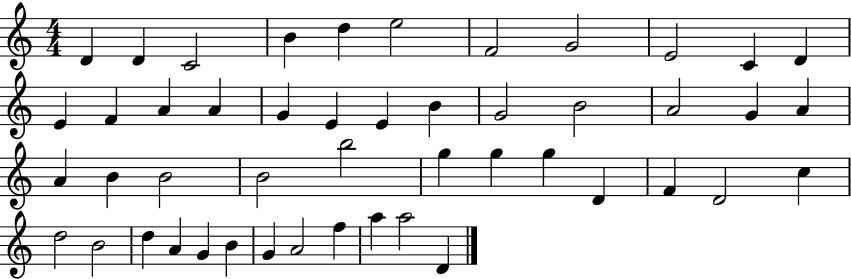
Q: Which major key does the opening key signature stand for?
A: C major